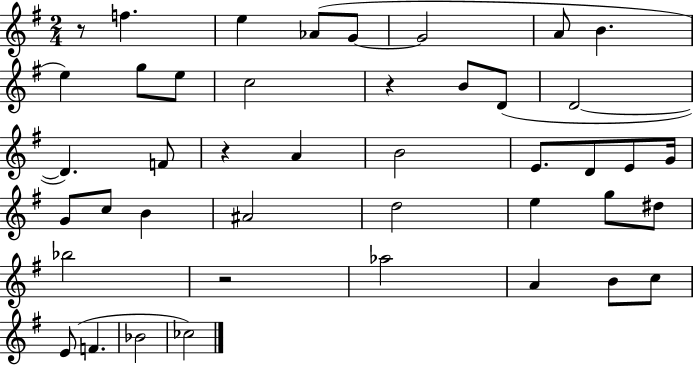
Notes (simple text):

R/e F5/q. E5/q Ab4/e G4/e G4/h A4/e B4/q. E5/q G5/e E5/e C5/h R/q B4/e D4/e D4/h D4/q. F4/e R/q A4/q B4/h E4/e. D4/e E4/e G4/s G4/e C5/e B4/q A#4/h D5/h E5/q G5/e D#5/e Bb5/h R/h Ab5/h A4/q B4/e C5/e E4/e F4/q. Bb4/h Cb5/h